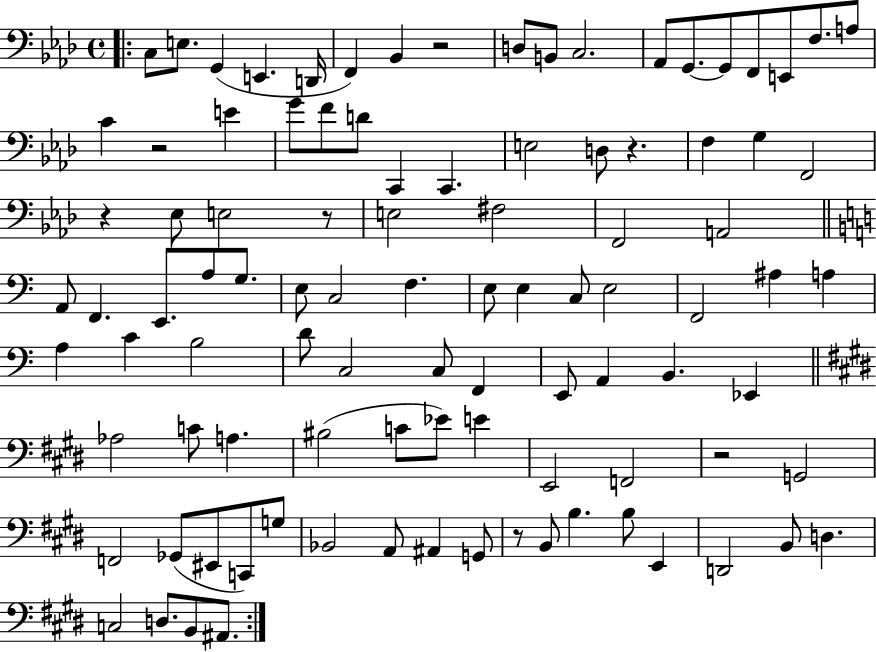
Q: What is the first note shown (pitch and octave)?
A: C3